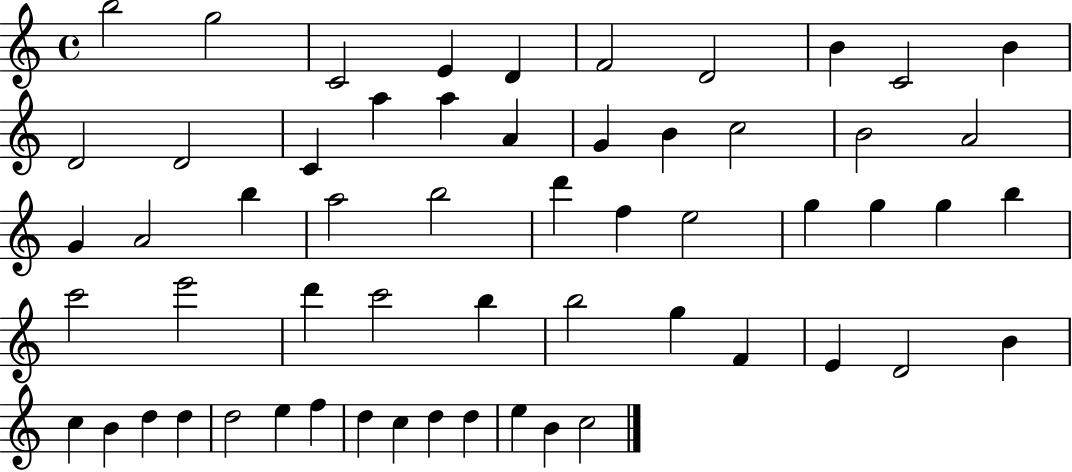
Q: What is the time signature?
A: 4/4